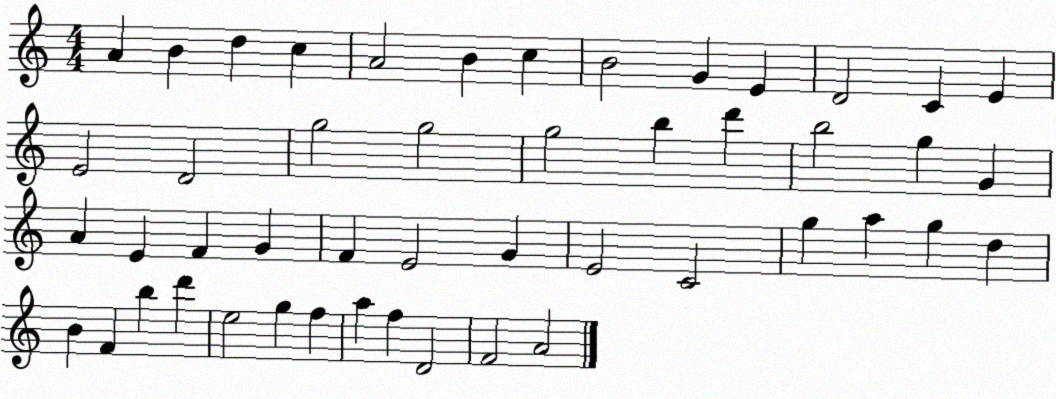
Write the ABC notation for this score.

X:1
T:
M:4/4
L:1/8
K:C
A2 B2 d2 c2 | A4 B2 c2 | B4 G2 E2 | D4 C2 E2 |
E4 D4 | g4 g4 | g4 b2 d'2 | b4 g2 G2 |
A2 E2 F2 G2 | F2 E4 G2 | E4 C4 | g2 a2 g2 d2 |
B2 F2 b2 d'2 | e4 g2 f2 | a2 f2 D4 | F4 A4 |]